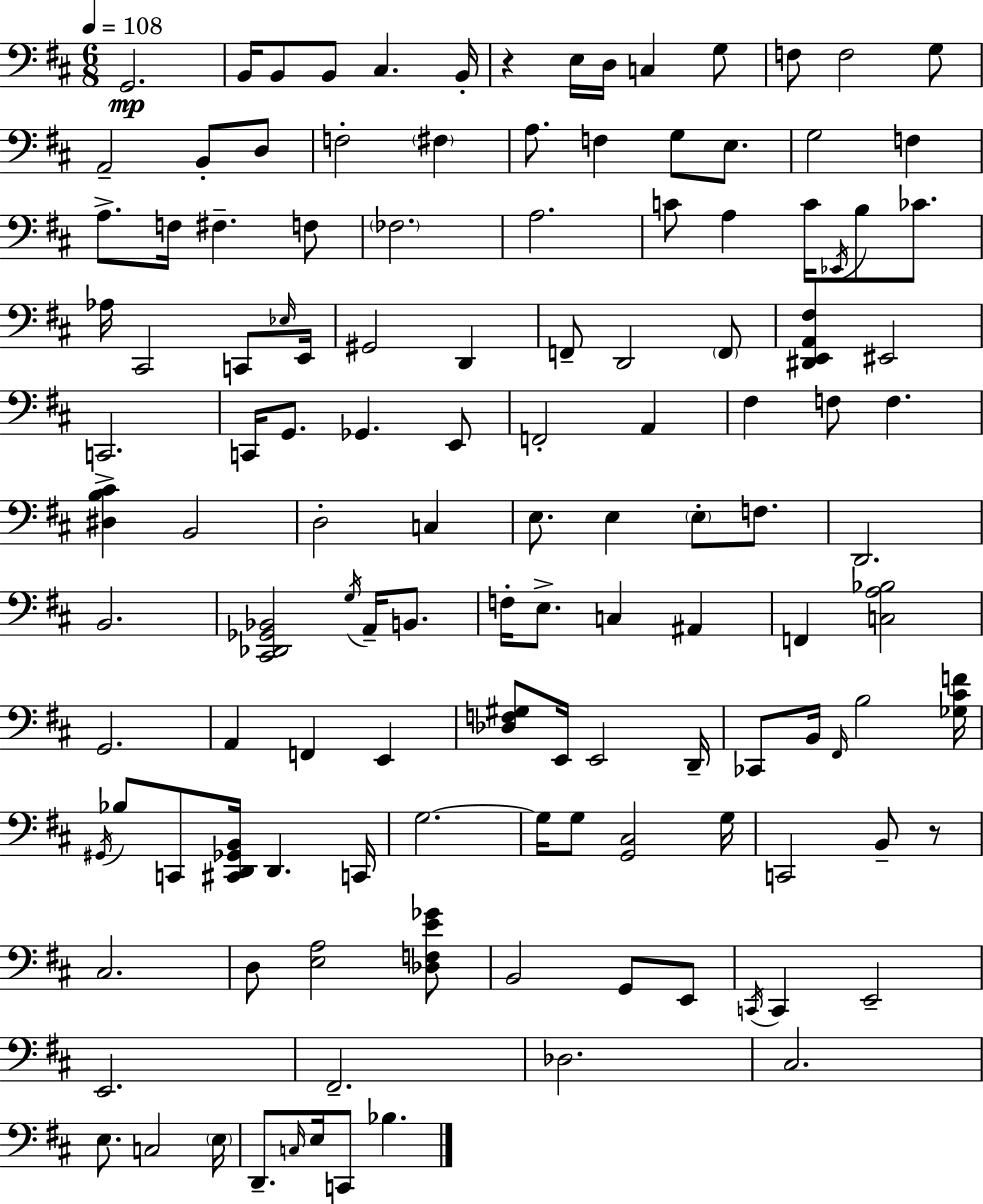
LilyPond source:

{
  \clef bass
  \numericTimeSignature
  \time 6/8
  \key d \major
  \tempo 4 = 108
  g,2.\mp | b,16 b,8 b,8 cis4. b,16-. | r4 e16 d16 c4 g8 | f8 f2 g8 | \break a,2-- b,8-. d8 | f2-. \parenthesize fis4 | a8. f4 g8 e8. | g2 f4 | \break a8.-> f16 fis4.-- f8 | \parenthesize fes2. | a2. | c'8 a4 c'16 \acciaccatura { ees,16 } b8 ces'8. | \break aes16 cis,2 c,8 \grace { ees16 } e,16 | gis,2 d,4 | f,8-- d,2 \parenthesize f,8 | <dis, e, a, fis>4 eis,2 | \break c,2.-> | c,16 g,8. ges,4. e,8 | f,2-. a,4 | fis4 f8 f4. | \break <dis b cis'>4 b,2 | d2-. c4 | e8. e4 \parenthesize e8-. f8. | d,2. | \break b,2. | <cis, des, ges, bes,>2 \acciaccatura { g16 } a,16-- b,8. | f16-. e8.-> c4 ais,4 | f,4 <c a bes>2 | \break g,2. | a,4 f,4 e,4 | <des f gis>8 e,16 e,2 d,16-- | ces,8 b,16 \grace { fis,16 } b2 <ges cis' f'>16 | \break \acciaccatura { gis,16 } bes8 c,8 <cis, d, ges, b,>16 d,4. c,16 | g2.~ | g16 g8 <g, cis>2 g16 | c,2 b,8-- r8 | \break cis2. | d8 <e a>2 <des f e' ges'>8 | b,2 g,8 e,8 | \acciaccatura { c,16 } c,4 e,2-- | \break e,2. | fis,2.-- | des2. | cis2. | \break e8. c2 \parenthesize e16 | d,8.-- \grace { c16 } e16 c,8 bes4. | \bar "|."
}